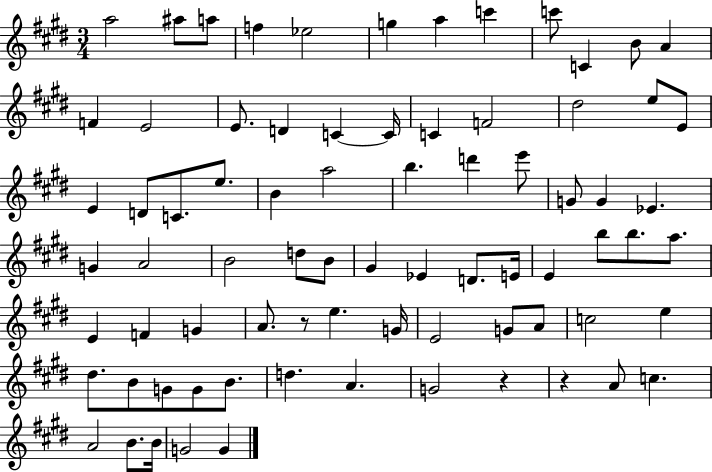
A5/h A#5/e A5/e F5/q Eb5/h G5/q A5/q C6/q C6/e C4/q B4/e A4/q F4/q E4/h E4/e. D4/q C4/q C4/s C4/q F4/h D#5/h E5/e E4/e E4/q D4/e C4/e. E5/e. B4/q A5/h B5/q. D6/q E6/e G4/e G4/q Eb4/q. G4/q A4/h B4/h D5/e B4/e G#4/q Eb4/q D4/e. E4/s E4/q B5/e B5/e. A5/e. E4/q F4/q G4/q A4/e. R/e E5/q. G4/s E4/h G4/e A4/e C5/h E5/q D#5/e. B4/e G4/e G4/e B4/e. D5/q. A4/q. G4/h R/q R/q A4/e C5/q. A4/h B4/e. B4/s G4/h G4/q